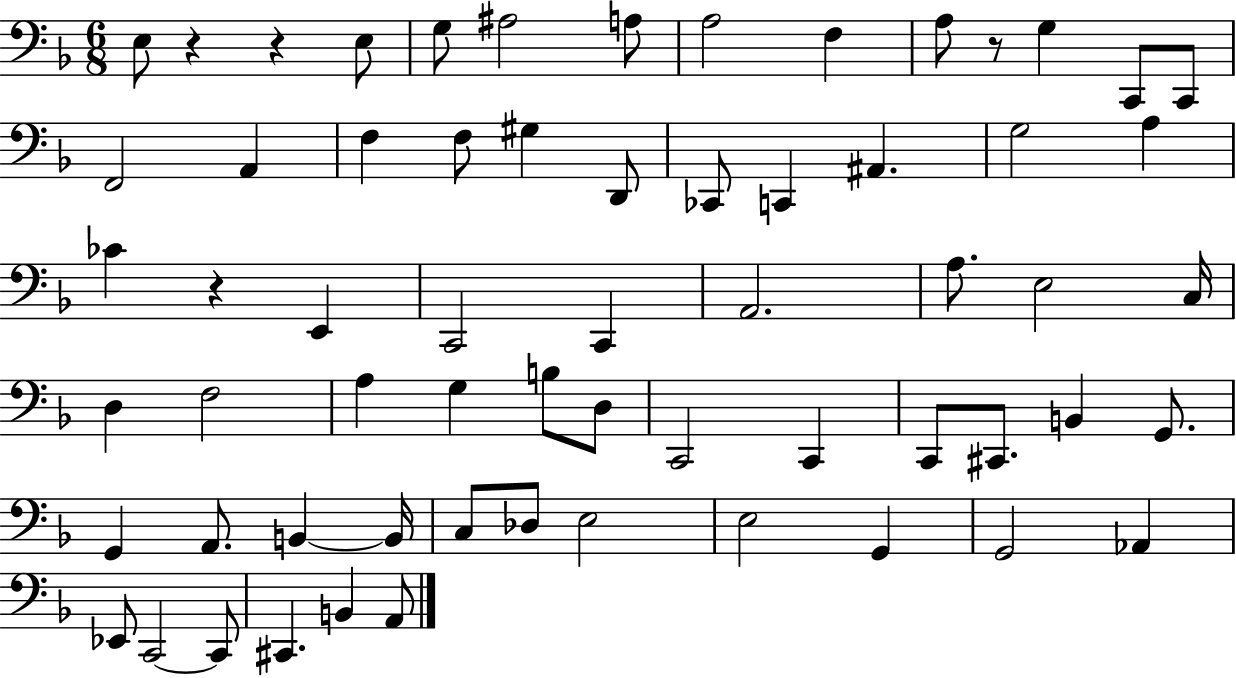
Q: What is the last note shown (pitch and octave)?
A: A2